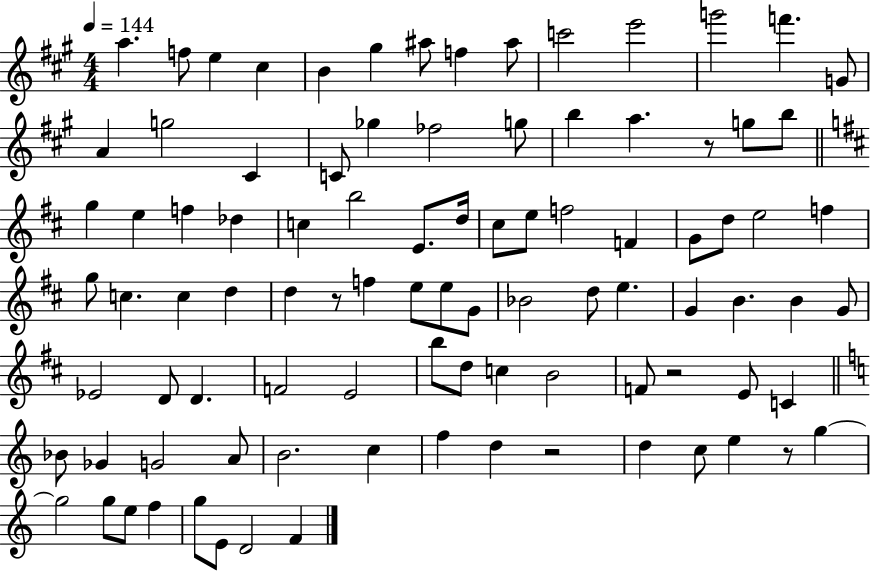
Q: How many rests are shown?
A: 5